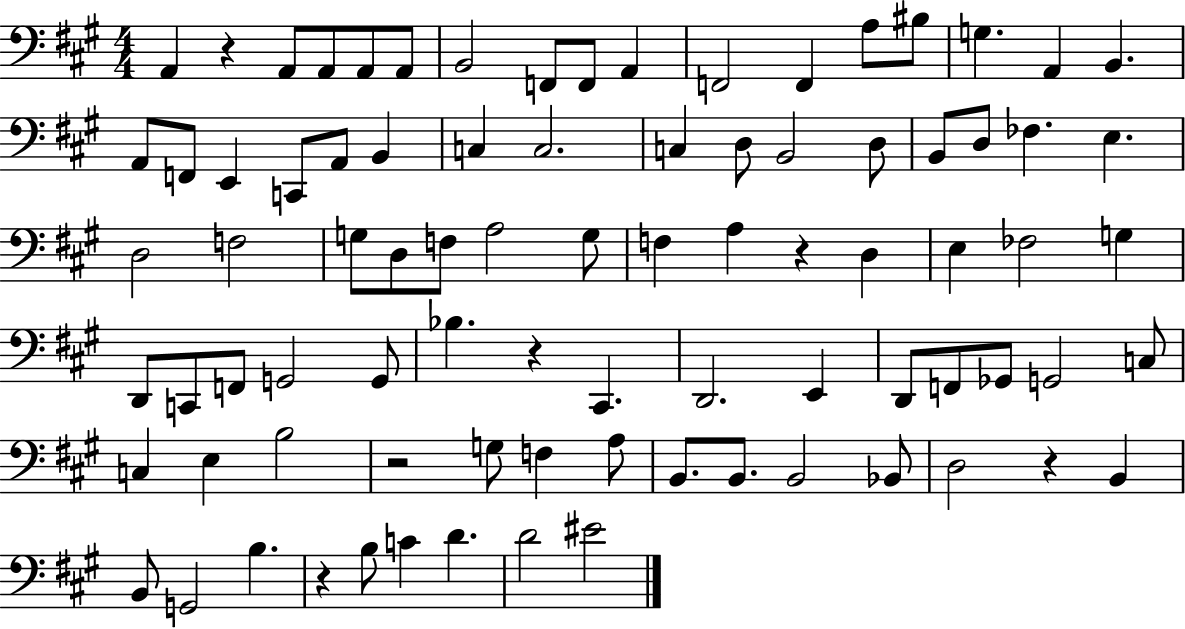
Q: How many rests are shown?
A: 6